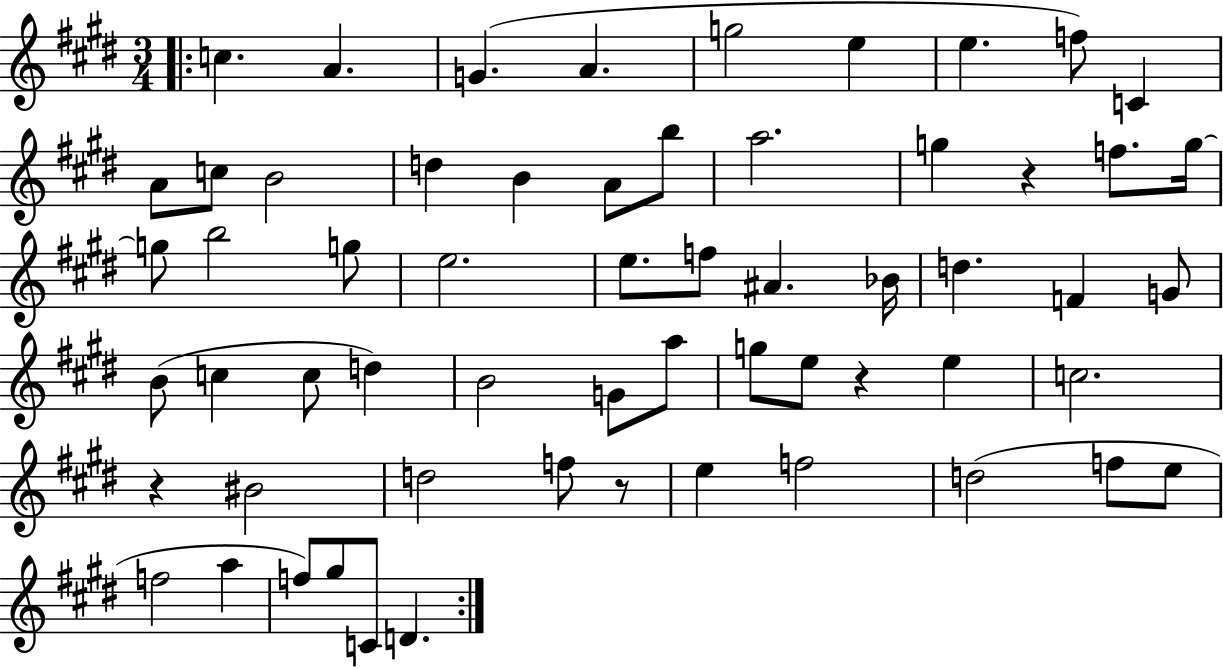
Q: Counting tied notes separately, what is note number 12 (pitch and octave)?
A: B4